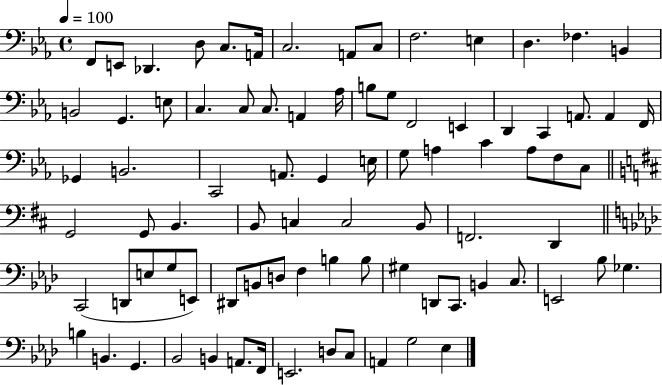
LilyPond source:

{
  \clef bass
  \time 4/4
  \defaultTimeSignature
  \key ees \major
  \tempo 4 = 100
  f,8 e,8 des,4. d8 c8. a,16 | c2. a,8 c8 | f2. e4 | d4. fes4. b,4 | \break b,2 g,4. e8 | c4. c8 c8. a,4 aes16 | b8 g8 f,2 e,4 | d,4 c,4 a,8. a,4 f,16 | \break ges,4 b,2. | c,2 a,8. g,4 e16 | g8 a4 c'4 a8 f8 c8 | \bar "||" \break \key d \major g,2 g,8 b,4. | b,8 c4 c2 b,8 | f,2. d,4 | \bar "||" \break \key aes \major c,2( d,8 e8 g8 e,8) | dis,8 b,8 d8 f4 b4 b8 | gis4 d,8 c,8. b,4 c8. | e,2 bes8 ges4. | \break b4 b,4. g,4. | bes,2 b,4 a,8. f,16 | e,2. d8 c8 | a,4 g2 ees4 | \break \bar "|."
}